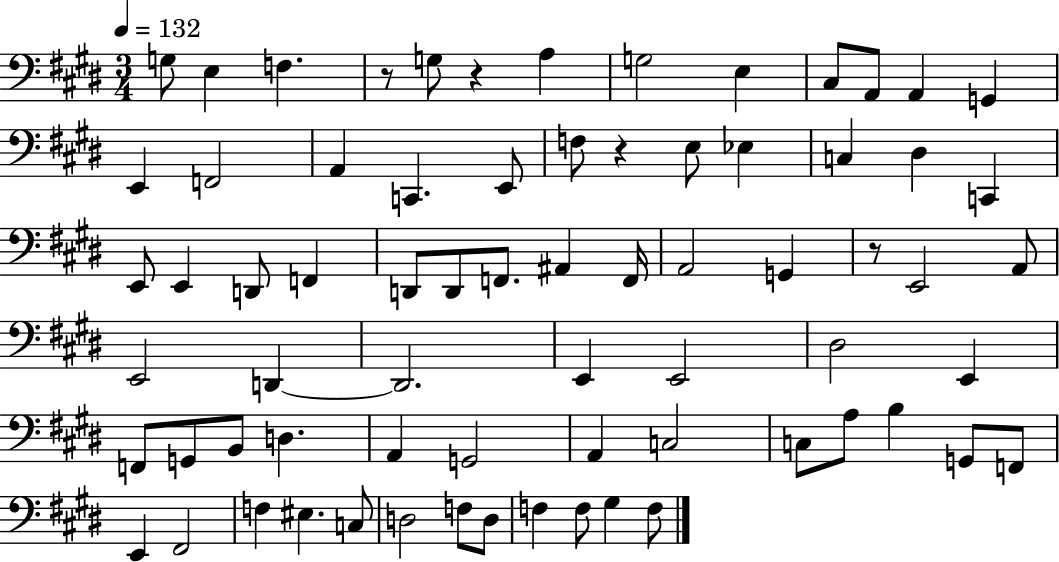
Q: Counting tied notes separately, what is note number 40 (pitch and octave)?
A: E2